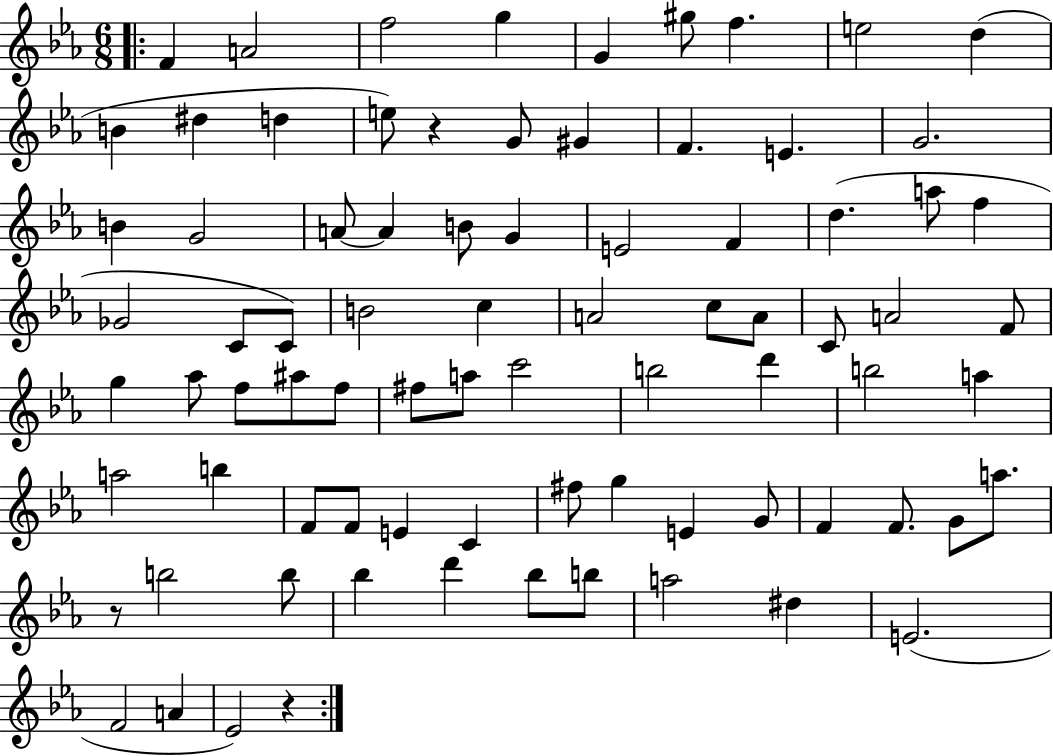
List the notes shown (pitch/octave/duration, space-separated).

F4/q A4/h F5/h G5/q G4/q G#5/e F5/q. E5/h D5/q B4/q D#5/q D5/q E5/e R/q G4/e G#4/q F4/q. E4/q. G4/h. B4/q G4/h A4/e A4/q B4/e G4/q E4/h F4/q D5/q. A5/e F5/q Gb4/h C4/e C4/e B4/h C5/q A4/h C5/e A4/e C4/e A4/h F4/e G5/q Ab5/e F5/e A#5/e F5/e F#5/e A5/e C6/h B5/h D6/q B5/h A5/q A5/h B5/q F4/e F4/e E4/q C4/q F#5/e G5/q E4/q G4/e F4/q F4/e. G4/e A5/e. R/e B5/h B5/e Bb5/q D6/q Bb5/e B5/e A5/h D#5/q E4/h. F4/h A4/q Eb4/h R/q